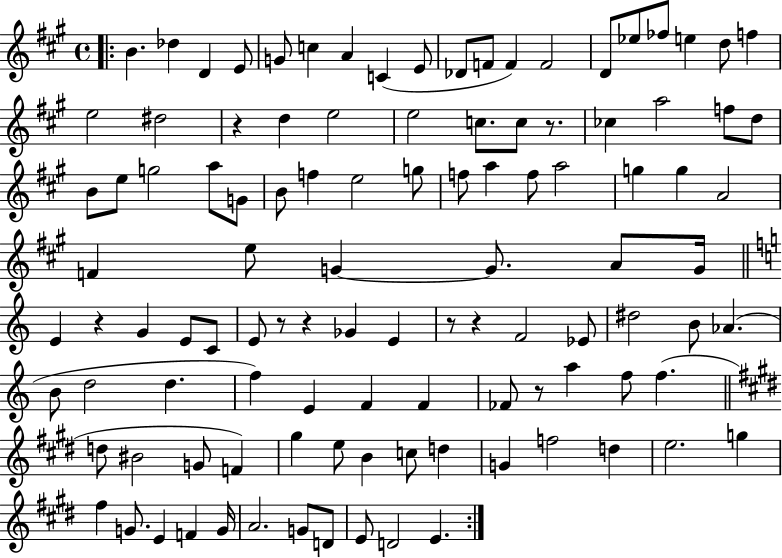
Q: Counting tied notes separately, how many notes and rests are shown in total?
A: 108